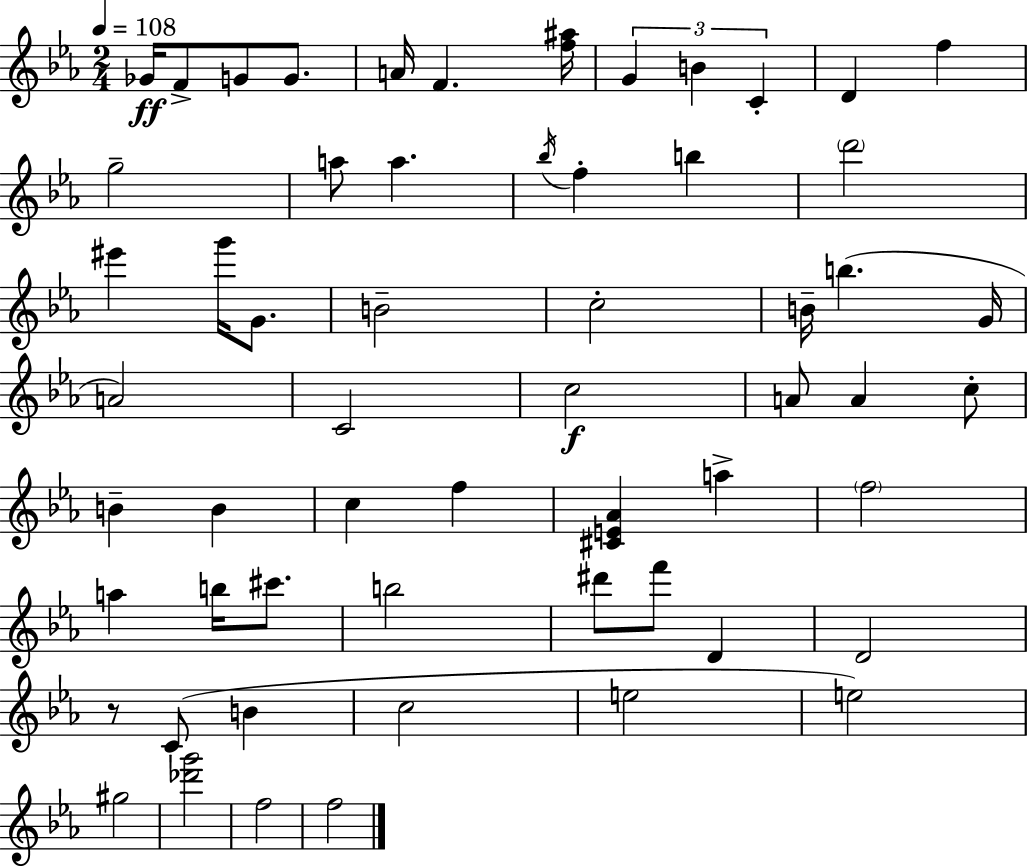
{
  \clef treble
  \numericTimeSignature
  \time 2/4
  \key ees \major
  \tempo 4 = 108
  ges'16\ff f'8-> g'8 g'8. | a'16 f'4. <f'' ais''>16 | \tuplet 3/2 { g'4 b'4 c'4-. } | d'4 f''4 | \break g''2-- | a''8 a''4. | \acciaccatura { bes''16 } f''4-. b''4 | \parenthesize d'''2 | \break eis'''4 g'''16 g'8. | b'2-- | c''2-. | b'16-- b''4.( g'16 | \break a'2) | c'2 | c''2\f | a'8 a'4 c''8-. | \break b'4-- b'4 | c''4 f''4 | <cis' e' aes'>4 a''4-> | \parenthesize f''2 | \break a''4 b''16 cis'''8. | b''2 | dis'''8 f'''8 d'4 | d'2 | \break r8 c'8( b'4 | c''2 | e''2 | e''2) | \break gis''2 | <des''' g'''>2 | f''2 | f''2 | \break \bar "|."
}